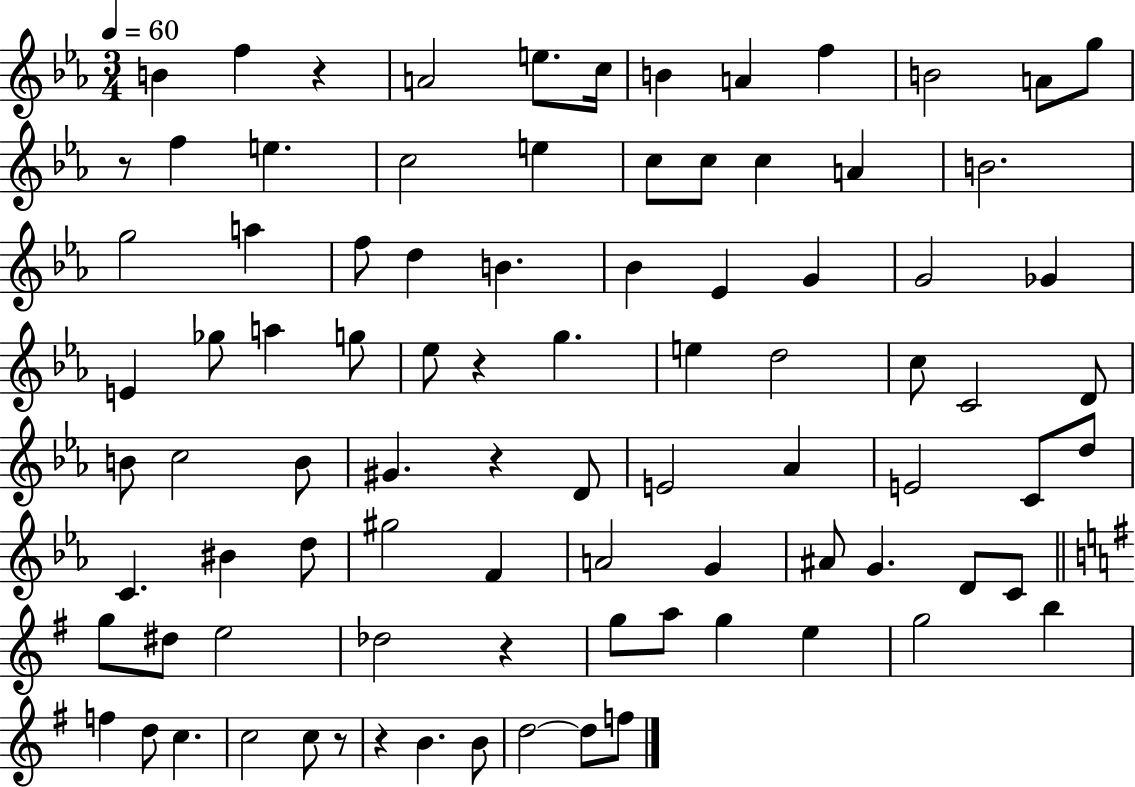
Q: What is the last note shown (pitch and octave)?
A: F5